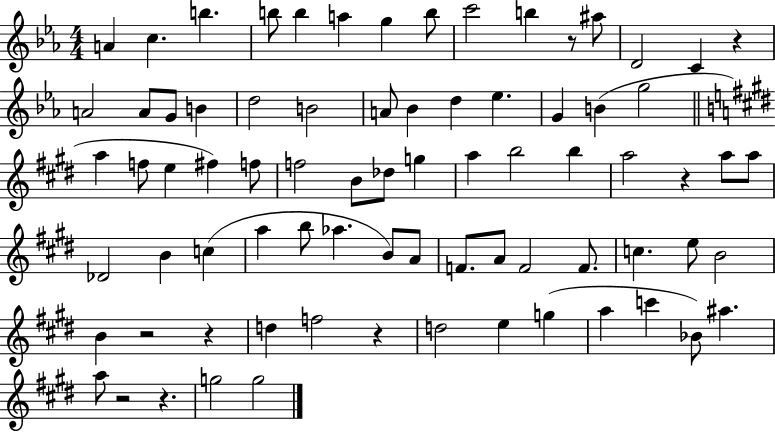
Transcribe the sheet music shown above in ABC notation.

X:1
T:
M:4/4
L:1/8
K:Eb
=A2 c3 =b3 | =b =b2 =a2 g2 =b | c'4 =b2 z ^a | D4 C2 z2 |
=A4 =A G =B2 | d4 =B4 | =A B2 d2 e3 | G2 (=B2 g4 ||
K:E
a2 =f e2 ^f2) =f | =f4 B _d =g2 | a2 b4 b2 | a4 z2 a a |
_D4 B2 (=c2 | a2 b _a3 B) =A | =F3/2 A =F4 =F3/2 | =c3 e B4 |
B2 z4 z2 | =d2 =f4 z2 | =d4 e2 (=g2 | a2 =c'2 _B) ^a3 |
a z4 z3 | =g4 =g4 |]